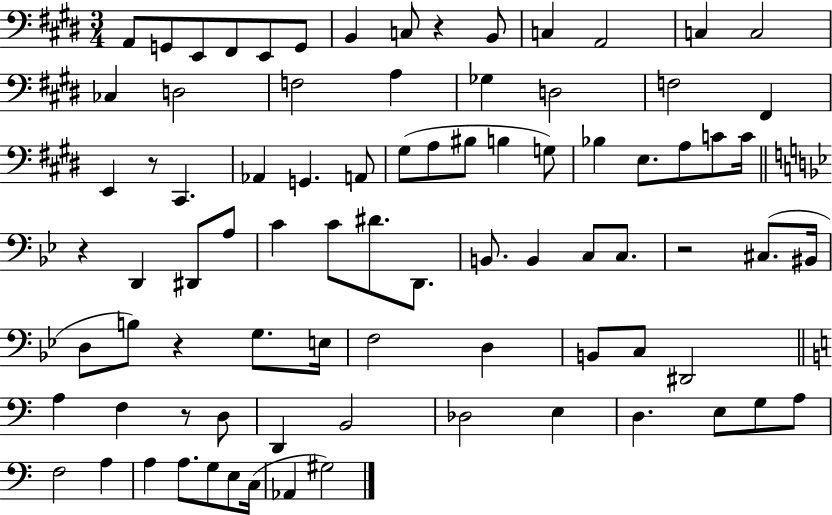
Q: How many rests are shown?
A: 6